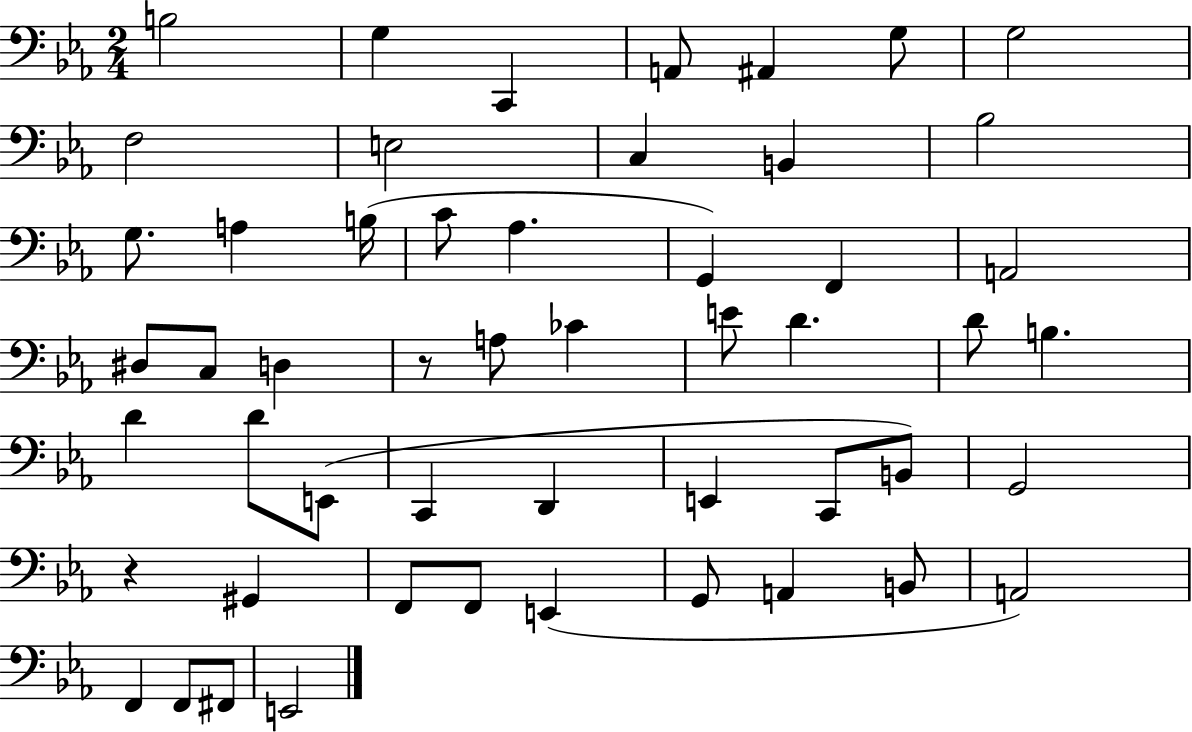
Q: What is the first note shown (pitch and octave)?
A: B3